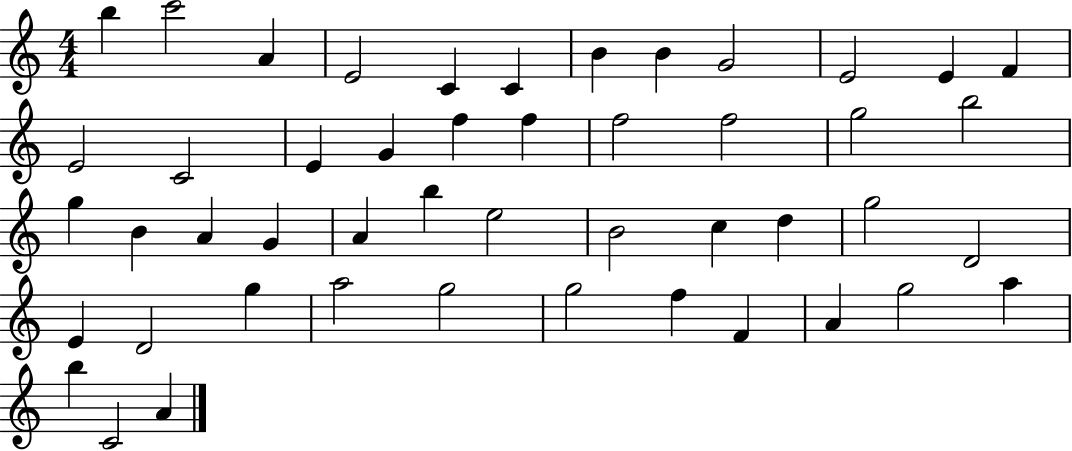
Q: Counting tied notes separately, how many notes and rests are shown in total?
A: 48